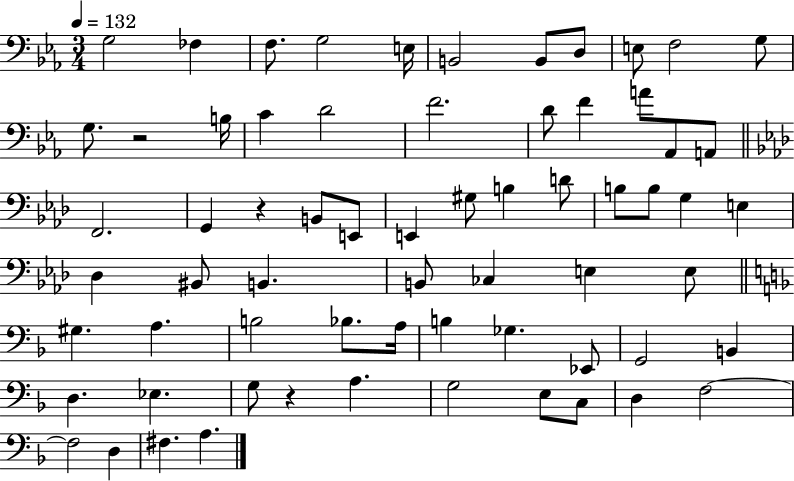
G3/h Fb3/q F3/e. G3/h E3/s B2/h B2/e D3/e E3/e F3/h G3/e G3/e. R/h B3/s C4/q D4/h F4/h. D4/e F4/q A4/e Ab2/e A2/e F2/h. G2/q R/q B2/e E2/e E2/q G#3/e B3/q D4/e B3/e B3/e G3/q E3/q Db3/q B#2/e B2/q. B2/e Cb3/q E3/q E3/e G#3/q. A3/q. B3/h Bb3/e. A3/s B3/q Gb3/q. Eb2/e G2/h B2/q D3/q. Eb3/q. G3/e R/q A3/q. G3/h E3/e C3/e D3/q F3/h F3/h D3/q F#3/q. A3/q.